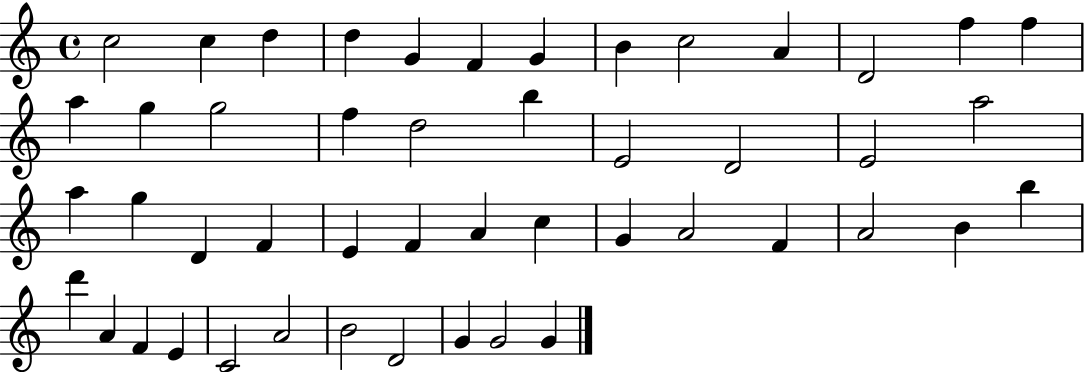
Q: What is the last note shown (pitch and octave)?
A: G4